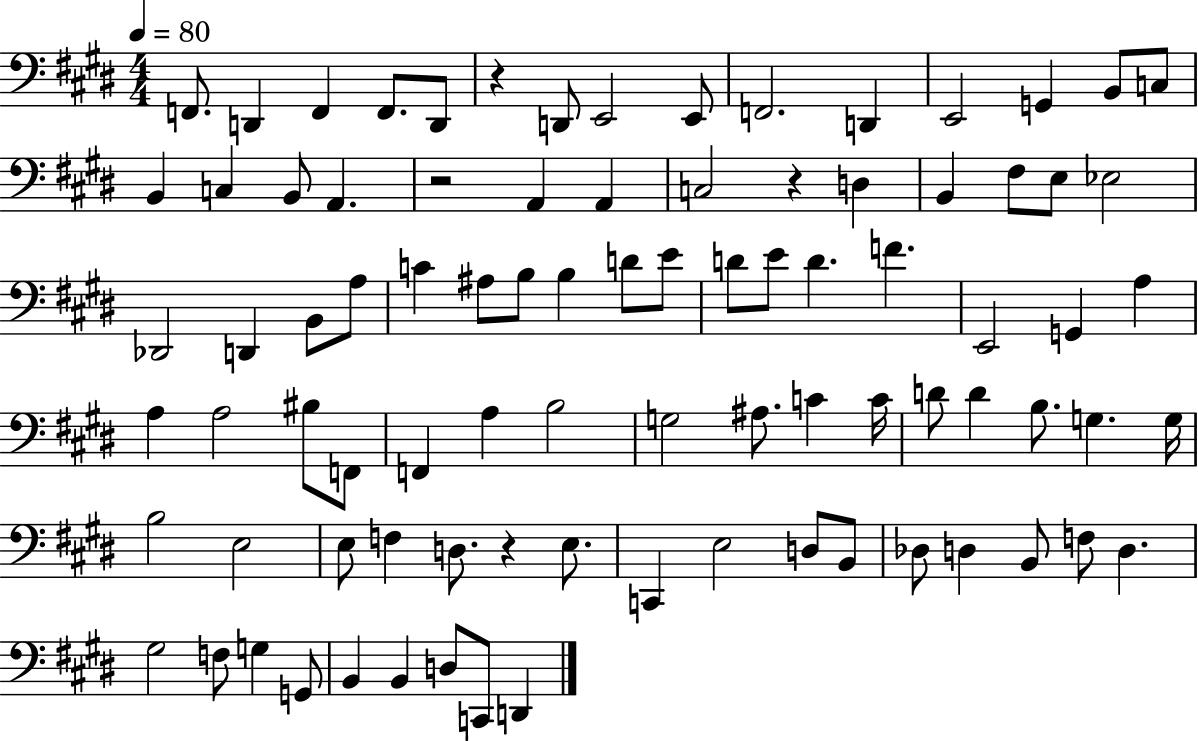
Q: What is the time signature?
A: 4/4